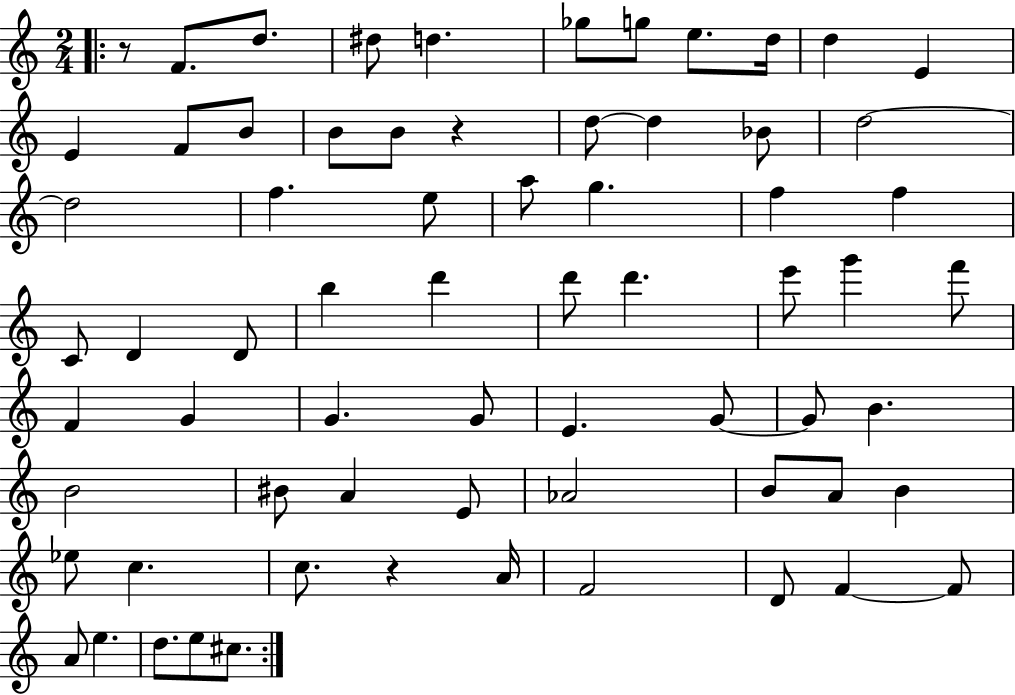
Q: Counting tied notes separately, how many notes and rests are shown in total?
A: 68